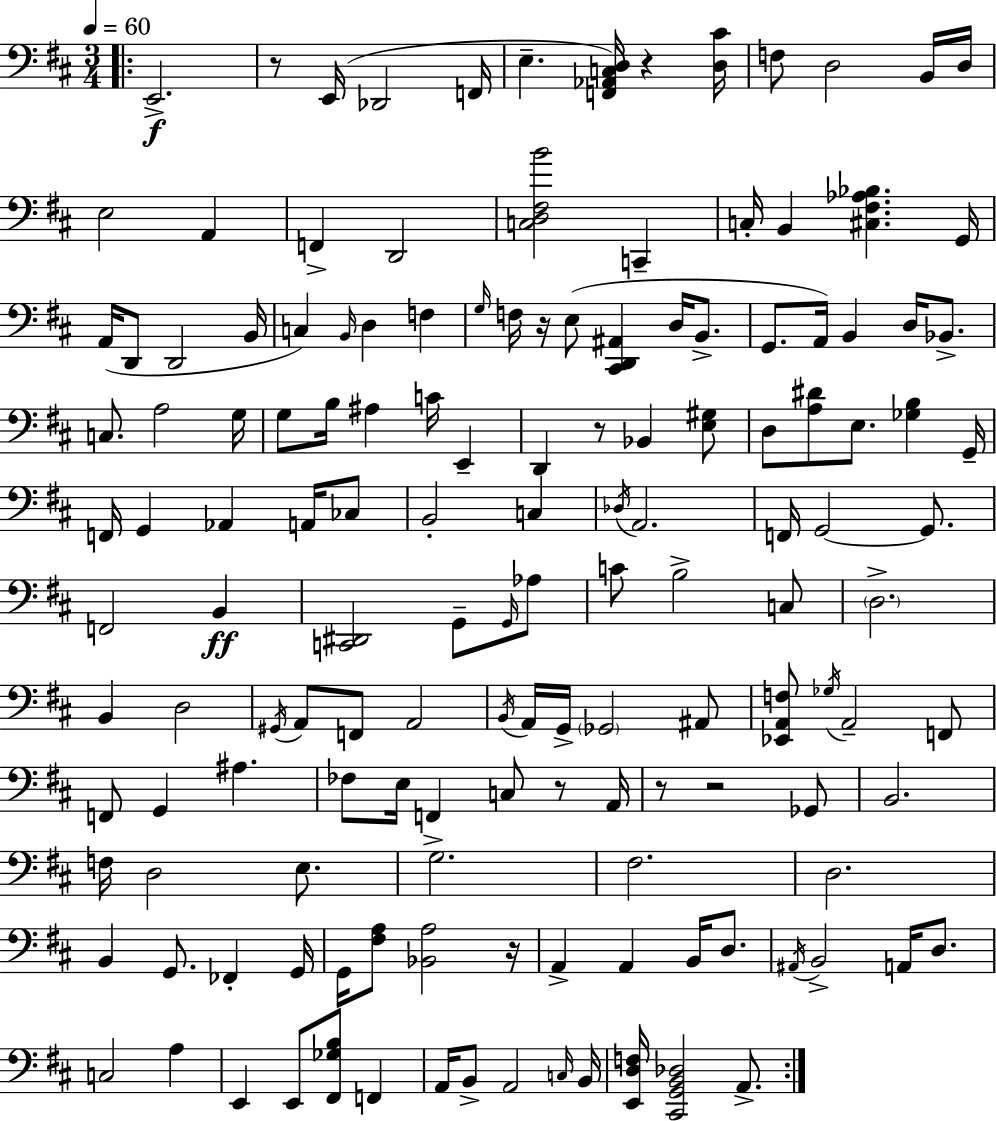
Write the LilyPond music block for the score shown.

{
  \clef bass
  \numericTimeSignature
  \time 3/4
  \key d \major
  \tempo 4 = 60
  \repeat volta 2 { \bar ".|:" e,2.->\f | r8 e,16( des,2 f,16 | e4.-- <f, aes, c d>16) r4 <d cis'>16 | f8 d2 b,16 d16 | \break e2 a,4 | f,4-> d,2 | <c d fis b'>2 c,4-- | c16-. b,4 <cis fis aes bes>4. g,16 | \break a,16( d,8 d,2 b,16 | c4) \grace { b,16 } d4 f4 | \grace { g16 } f16 r16 e8( <cis, d, ais,>4 d16 b,8.-> | g,8. a,16) b,4 d16 bes,8.-> | \break c8. a2 g16 | g8 b16 ais4 c'16 e,4-- | d,4 r8 bes,4 <e gis>8 | d8 <a dis'>8 e8. <ges b>4 g,16-- | \break f,16 g,4 aes,4 a,16 ces8 | b,2-. c4 | \acciaccatura { des16 } a,2. | f,16 g,2~ g,8. | \break f,2 b,4\ff | <c, dis,>2 g,8-- \grace { g,16 } aes8 | c'8 b2-> c8 | \parenthesize d2.-> | \break b,4 d2 | \acciaccatura { gis,16 } a,8 f,8 a,2 | \acciaccatura { b,16 } a,16 g,16-> \parenthesize ges,2 ais,8 | <ees, a, f>8 \acciaccatura { ges16 } a,2-- f,8 | \break f,8 g,4 ais4. | fes8 e16 f,4-> c8 r8 a,16 | r8 r2 ges,8 | b,2. | \break f16 d2 e8. | g2. | fis2. | d2. | \break b,4 g,8. fes,4-. g,16 | g,16 <fis a>8 <bes, a>2 r16 | a,4-> a,4 b,16 d8. | \acciaccatura { ais,16 } b,2-> a,16 d8. | \break c2 a4 | e,4 e,8 <fis, ges b>8 f,4 | a,16 b,8-> a,2 \grace { c16 } b,16 | <e, d f>16 <cis, g, b, des>2 a,8.-> | \break }
}